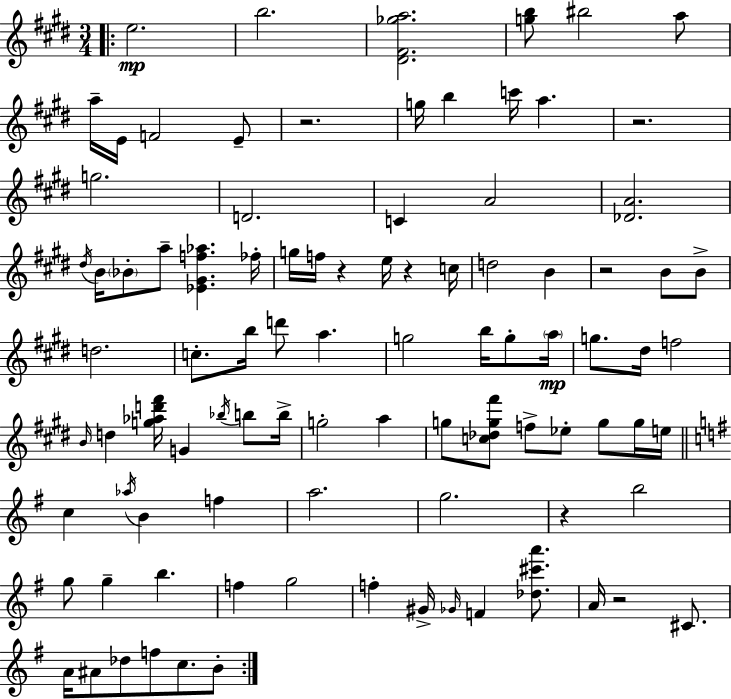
{
  \clef treble
  \numericTimeSignature
  \time 3/4
  \key e \major
  \repeat volta 2 { \bar ".|:" e''2.\mp | b''2. | <dis' fis' ges'' a''>2. | <g'' b''>8 bis''2 a''8 | \break a''16-- e'16 f'2 e'8-- | r2. | g''16 b''4 c'''16 a''4. | r2. | \break g''2. | d'2. | c'4 a'2 | <des' a'>2. | \break \acciaccatura { dis''16 } b'16 \parenthesize bes'8-. a''8-- <ees' gis' f'' aes''>4. fes''16-. | g''16 f''16 r4 e''16 r4 c''16 | d''2 b'4 | r2 b'8 b'8-> | \break d''2. | c''8.-. b''16 d'''8 a''4. | g''2 b''16 g''8-. \parenthesize a''16\mp | g''8. dis''16 f''2 | \break \grace { b'16 } d''4 <g'' aes'' d''' fis'''>16 g'4 \acciaccatura { bes''16 } b''8 b''16-> | g''2-. a''4 | g''8 <c'' des'' g'' fis'''>8 f''8-> ees''8-. g''8 g''16 e''16 | \bar "||" \break \key g \major c''4 \acciaccatura { aes''16 } b'4 f''4 | a''2. | g''2. | r4 b''2 | \break g''8 g''4-- b''4. | f''4 g''2 | f''4-. gis'16-> \grace { ges'16 } f'4 <des'' cis''' a'''>8. | a'16 r2 cis'8. | \break a'16 ais'8 des''8 f''8 c''8. b'8-. | }
}